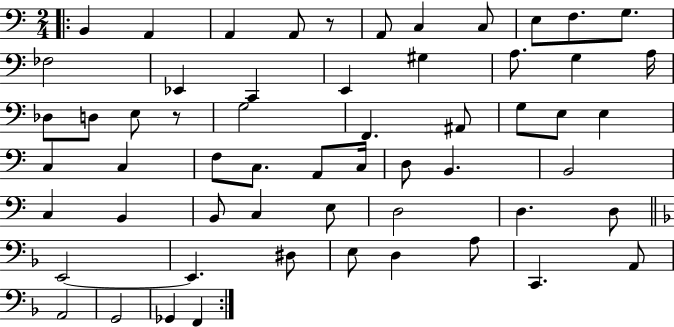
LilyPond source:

{
  \clef bass
  \numericTimeSignature
  \time 2/4
  \key c \major
  \repeat volta 2 { \bar ".|:" b,4 a,4 | a,4 a,8 r8 | a,8 c4 c8 | e8 f8. g8. | \break fes2 | ees,4 c,4 | e,4 gis4 | a8. g4 a16 | \break des8 d8 e8 r8 | g2 | f,4. ais,8 | g8 e8 e4 | \break c4 c4 | f8 c8. a,8 c16 | d8 b,4. | b,2 | \break c4 b,4 | b,8 c4 e8 | d2 | d4. d8 | \break \bar "||" \break \key d \minor e,2~ | e,4. dis8 | e8 d4 a8 | c,4. a,8 | \break a,2 | g,2 | ges,4 f,4 | }
}